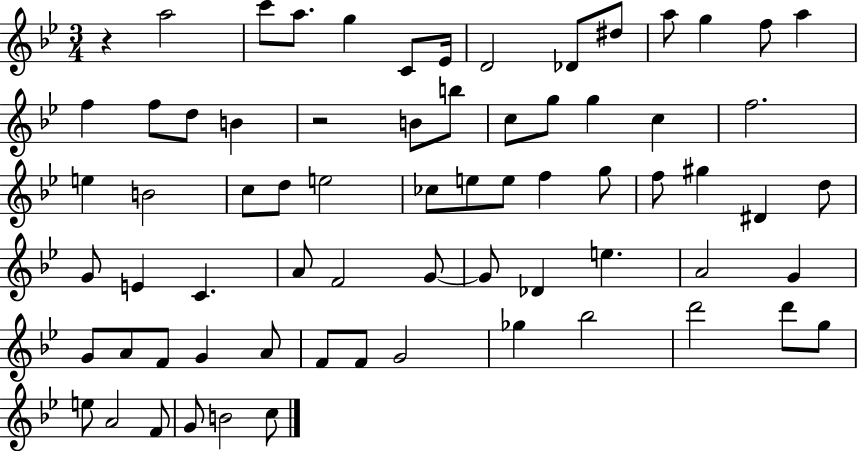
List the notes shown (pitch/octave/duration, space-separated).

R/q A5/h C6/e A5/e. G5/q C4/e Eb4/s D4/h Db4/e D#5/e A5/e G5/q F5/e A5/q F5/q F5/e D5/e B4/q R/h B4/e B5/e C5/e G5/e G5/q C5/q F5/h. E5/q B4/h C5/e D5/e E5/h Cb5/e E5/e E5/e F5/q G5/e F5/e G#5/q D#4/q D5/e G4/e E4/q C4/q. A4/e F4/h G4/e G4/e Db4/q E5/q. A4/h G4/q G4/e A4/e F4/e G4/q A4/e F4/e F4/e G4/h Gb5/q Bb5/h D6/h D6/e G5/e E5/e A4/h F4/e G4/e B4/h C5/e